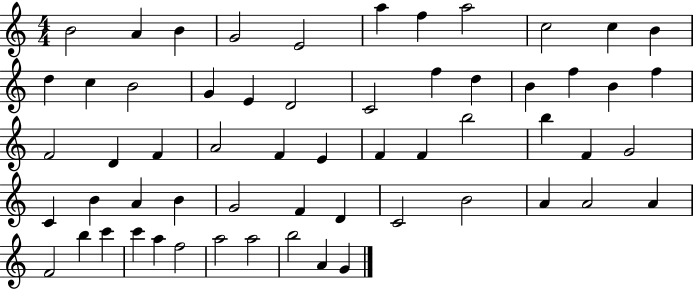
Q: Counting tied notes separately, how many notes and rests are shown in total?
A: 59